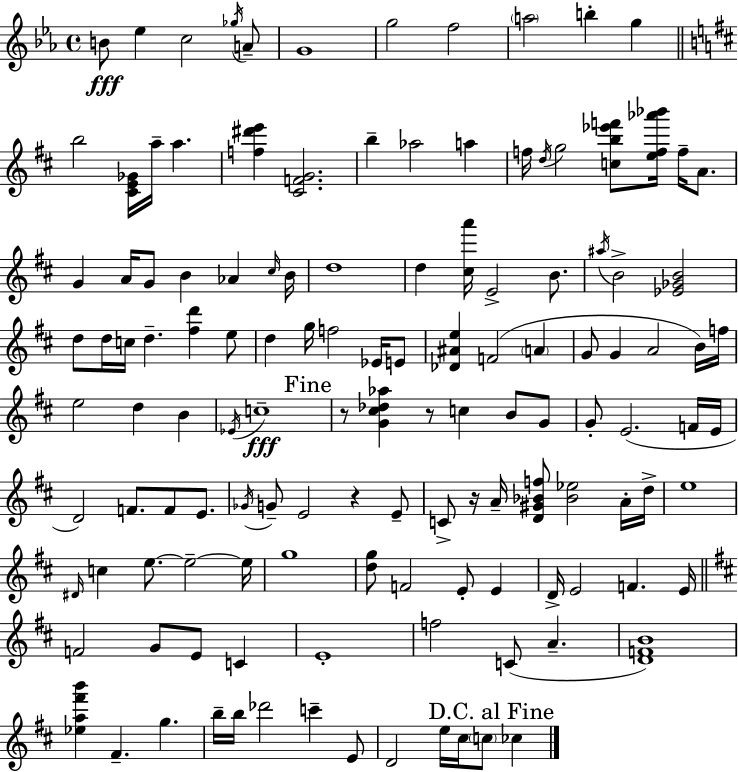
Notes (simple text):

B4/e Eb5/q C5/h {Gb5/s} A4/e G4/w G5/h F5/h A5/h B5/q G5/q B5/h [C#4,E4,Gb4]/s A5/s A5/q. [F5,D#6,E6]/q [C#4,F4,G4]/h. B5/q Ab5/h A5/q F5/s {D5/s} G5/h [C5,B5,Eb6,F6]/e [E5,F5,Ab6,Bb6]/s F5/s A4/e. G4/q A4/s G4/e B4/q Ab4/q {C#5/s} B4/s D5/w D5/q [C#5,A6]/s E4/h B4/e. {A#5/s} B4/h [Eb4,Gb4,B4]/h D5/e D5/s C5/s D5/q. [F#5,D6]/q E5/e D5/q G5/s F5/h Eb4/s E4/e [Db4,A#4,E5]/q F4/h A4/q G4/e G4/q A4/h B4/s F5/s E5/h D5/q B4/q {Eb4/s} C5/w R/e [G4,C#5,Db5,Ab5]/q R/e C5/q B4/e G4/e G4/e E4/h. F4/s E4/s D4/h F4/e. F4/e E4/e. {Gb4/s} G4/e E4/h R/q E4/e C4/e R/s A4/s [D4,G#4,Bb4,F5]/e [Bb4,Eb5]/h A4/s D5/s E5/w {D#4/s} C5/q E5/e. E5/h E5/s G5/w [D5,G5]/e F4/h E4/e E4/q D4/s E4/h F4/q. E4/s F4/h G4/e E4/e C4/q E4/w F5/h C4/e A4/q. [D4,F4,B4]/w [Eb5,A5,F#6,B6]/q F#4/q. G5/q. B5/s B5/s Db6/h C6/q E4/e D4/h E5/s C#5/s C5/e Cb5/q